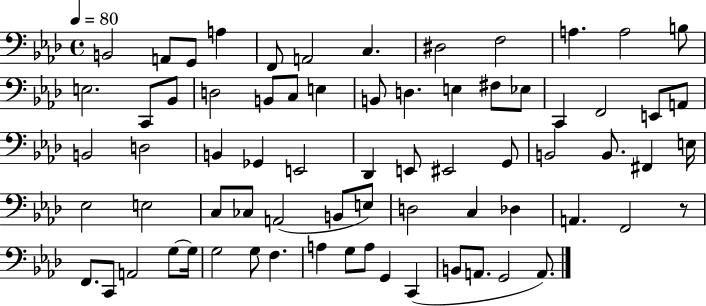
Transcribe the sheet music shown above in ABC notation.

X:1
T:
M:C
L:1/8
Q:1/4=80
K:Ab clef=bass
=B,,4 =A,, G,, =A,2 | F,, =A,,4 C,3 | ^D,4 F,4 | =A,3 =A,4 =B, |
=E,6 C,, B,, | =D,4 =B,, C, =E,2 | =B,, =D,3 =E,2 ^F, _E, | C,,2 F,,4 =E,, =A,, |
=B,,4 =D,4 | =B,,2 _G,,2 =E,,4 | D,,2 =E,, ^E,,4 G,, | =B,,4 =B,,3/2 ^F,,2 =E,/2 |
E,4 =E,4 | C, _C, (=A,,4 =B,, =E,) | =D,4 C,2 _D,2 | =A,,3 F,,4 z |
F,,3/2 C,, =A,,4 G,- G,/2 | G,4 G, F,3 | =A,2 G, =A, G,,2 (C,,2 | =B,, =A,,3/2 G,,4 =A,,3/2) |]